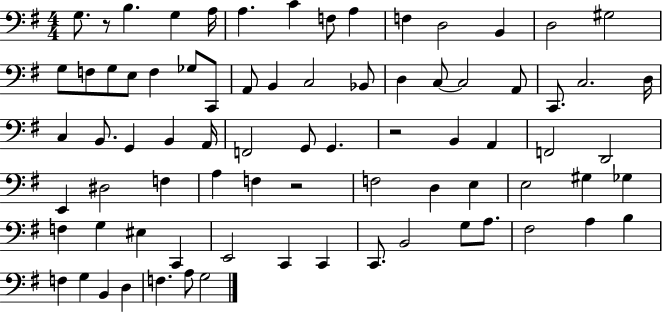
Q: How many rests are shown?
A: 3